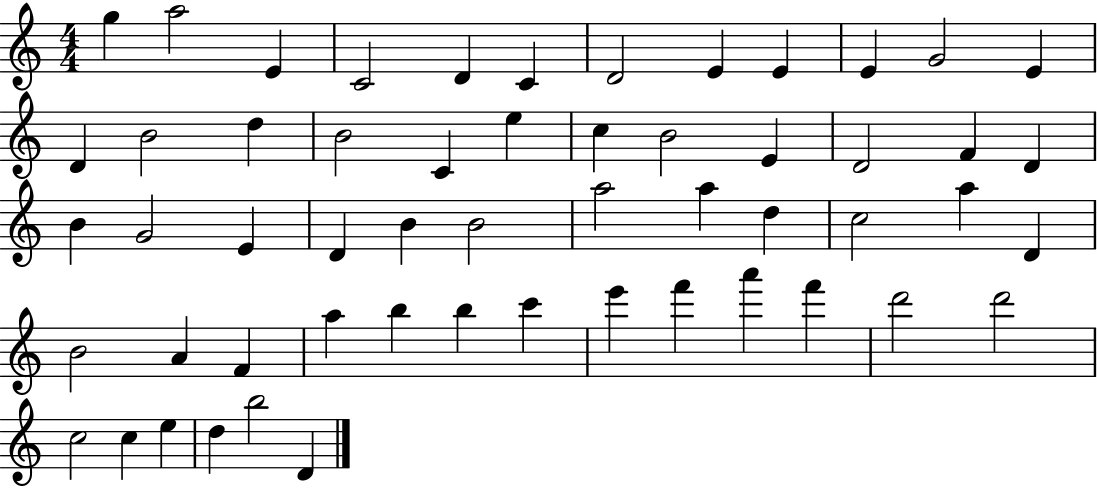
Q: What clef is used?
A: treble